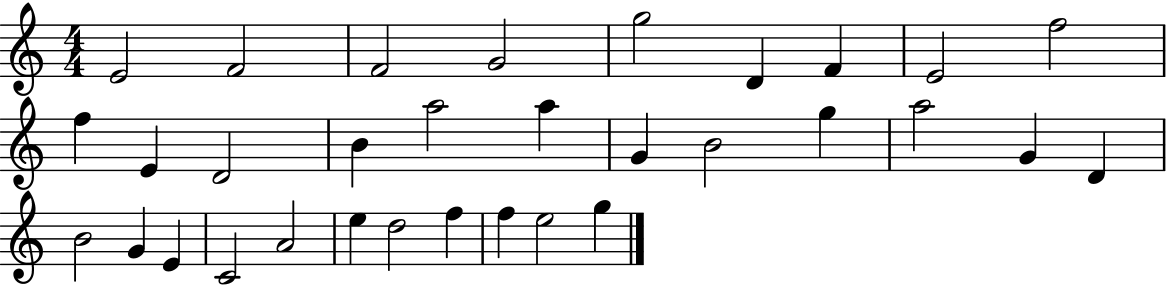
X:1
T:
M:4/4
L:1/8
K:C
E4 F4 | F4 G4 | g4 D2 F2 | E4 f4 |
f2 E2 D4 | B2 a4 a2 | G2 B4 g2 | a4 G2 D2 |
B4 G2 E2 | C4 A4 | e2 d4 f2 | f2 e4 g2 |]